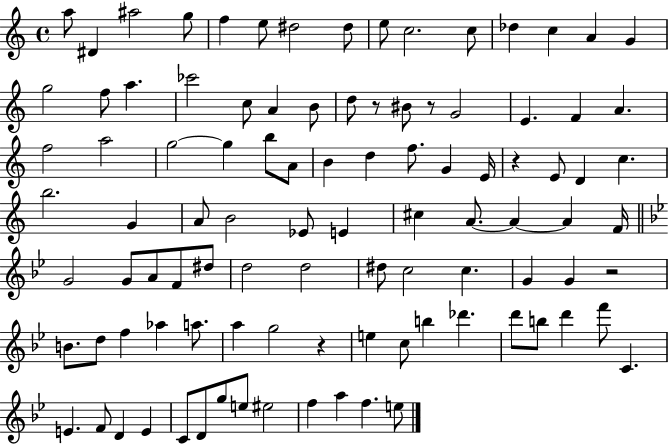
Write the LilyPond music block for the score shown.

{
  \clef treble
  \time 4/4
  \defaultTimeSignature
  \key c \major
  a''8 dis'4 ais''2 g''8 | f''4 e''8 dis''2 dis''8 | e''8 c''2. c''8 | des''4 c''4 a'4 g'4 | \break g''2 f''8 a''4. | ces'''2 c''8 a'4 b'8 | d''8 r8 bis'8 r8 g'2 | e'4. f'4 a'4. | \break f''2 a''2 | g''2~ g''4 b''8 a'8 | b'4 d''4 f''8. g'4 e'16 | r4 e'8 d'4 c''4. | \break b''2. g'4 | a'8 b'2 ees'8 e'4 | cis''4 a'8.~ a'4~ a'4 f'16 | \bar "||" \break \key g \minor g'2 g'8 a'8 f'8 dis''8 | d''2 d''2 | dis''8 c''2 c''4. | g'4 g'4 r2 | \break b'8. d''8 f''4 aes''4 a''8. | a''4 g''2 r4 | e''4 c''8 b''4 des'''4. | d'''8 b''8 d'''4 f'''8 c'4. | \break e'4. f'8 d'4 e'4 | c'8 d'8 g''8 e''8 eis''2 | f''4 a''4 f''4. e''8 | \bar "|."
}